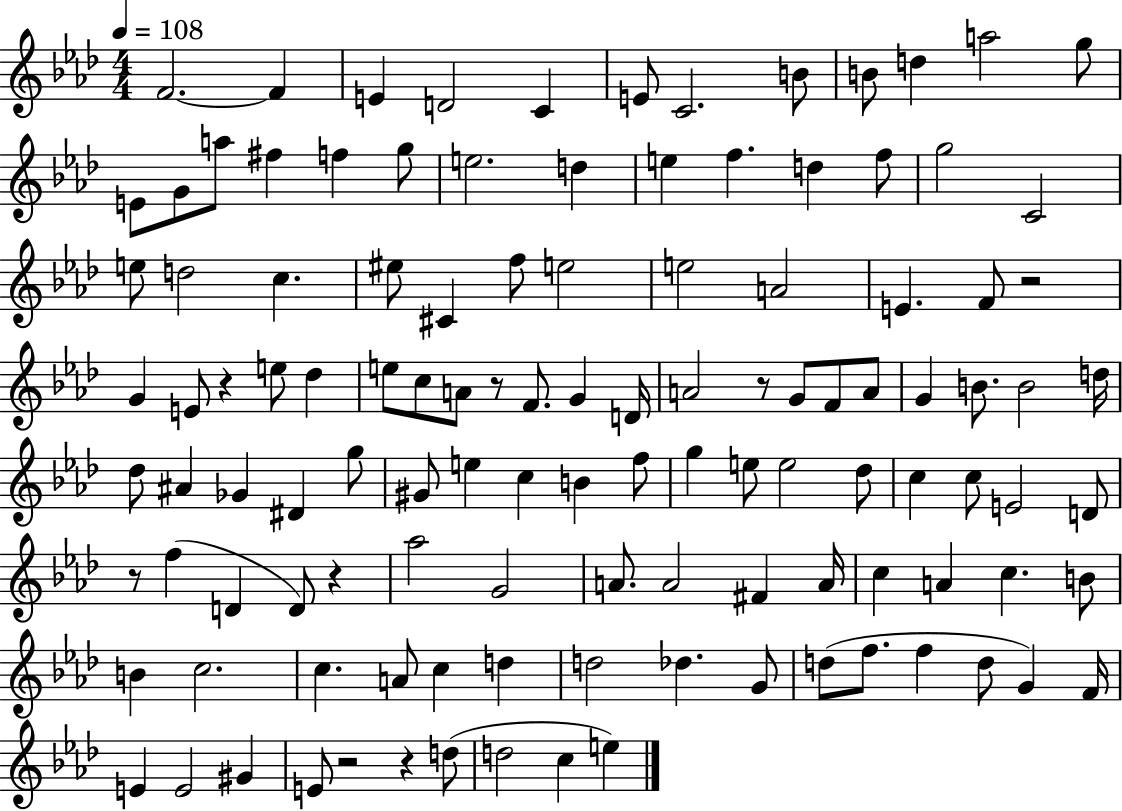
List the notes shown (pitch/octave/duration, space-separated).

F4/h. F4/q E4/q D4/h C4/q E4/e C4/h. B4/e B4/e D5/q A5/h G5/e E4/e G4/e A5/e F#5/q F5/q G5/e E5/h. D5/q E5/q F5/q. D5/q F5/e G5/h C4/h E5/e D5/h C5/q. E#5/e C#4/q F5/e E5/h E5/h A4/h E4/q. F4/e R/h G4/q E4/e R/q E5/e Db5/q E5/e C5/e A4/e R/e F4/e. G4/q D4/s A4/h R/e G4/e F4/e A4/e G4/q B4/e. B4/h D5/s Db5/e A#4/q Gb4/q D#4/q G5/e G#4/e E5/q C5/q B4/q F5/e G5/q E5/e E5/h Db5/e C5/q C5/e E4/h D4/e R/e F5/q D4/q D4/e R/q Ab5/h G4/h A4/e. A4/h F#4/q A4/s C5/q A4/q C5/q. B4/e B4/q C5/h. C5/q. A4/e C5/q D5/q D5/h Db5/q. G4/e D5/e F5/e. F5/q D5/e G4/q F4/s E4/q E4/h G#4/q E4/e R/h R/q D5/e D5/h C5/q E5/q